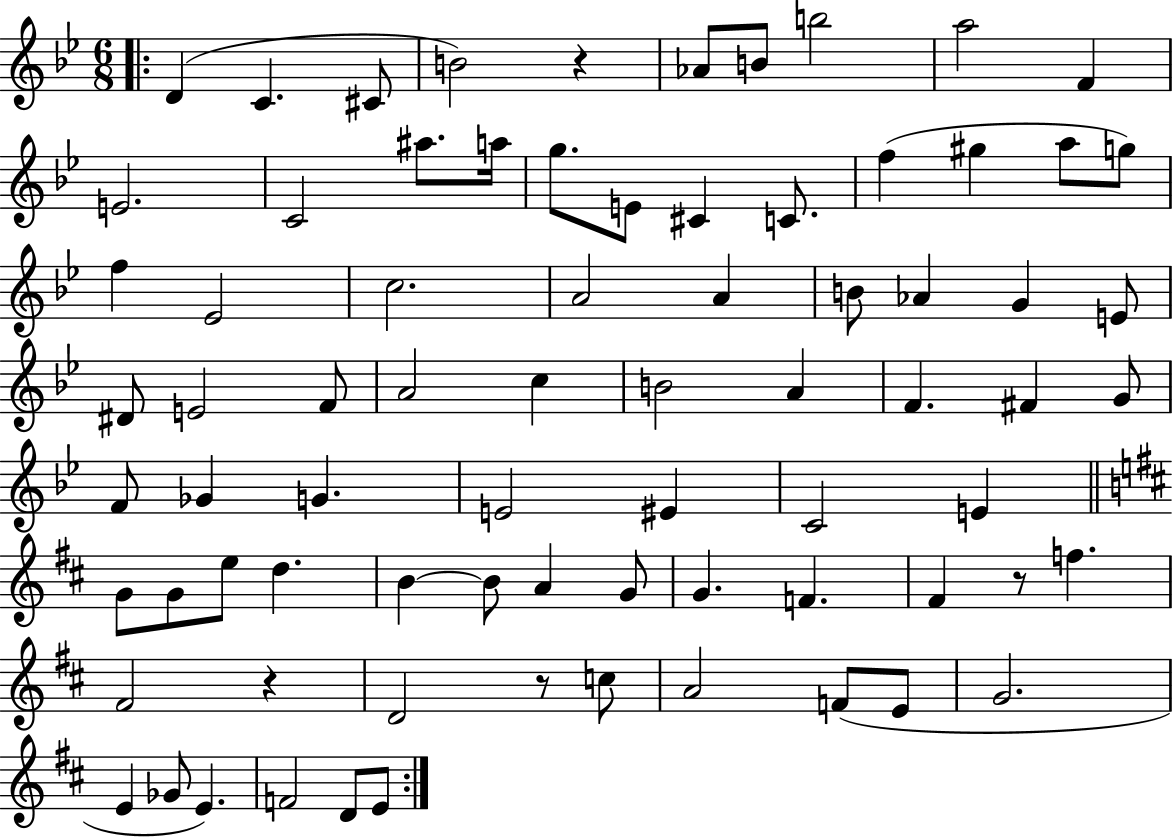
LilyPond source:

{
  \clef treble
  \numericTimeSignature
  \time 6/8
  \key bes \major
  \repeat volta 2 { \bar ".|:" d'4( c'4. cis'8 | b'2) r4 | aes'8 b'8 b''2 | a''2 f'4 | \break e'2. | c'2 ais''8. a''16 | g''8. e'8 cis'4 c'8. | f''4( gis''4 a''8 g''8) | \break f''4 ees'2 | c''2. | a'2 a'4 | b'8 aes'4 g'4 e'8 | \break dis'8 e'2 f'8 | a'2 c''4 | b'2 a'4 | f'4. fis'4 g'8 | \break f'8 ges'4 g'4. | e'2 eis'4 | c'2 e'4 | \bar "||" \break \key d \major g'8 g'8 e''8 d''4. | b'4~ b'8 a'4 g'8 | g'4. f'4. | fis'4 r8 f''4. | \break fis'2 r4 | d'2 r8 c''8 | a'2 f'8( e'8 | g'2. | \break e'4 ges'8 e'4.) | f'2 d'8 e'8 | }
}